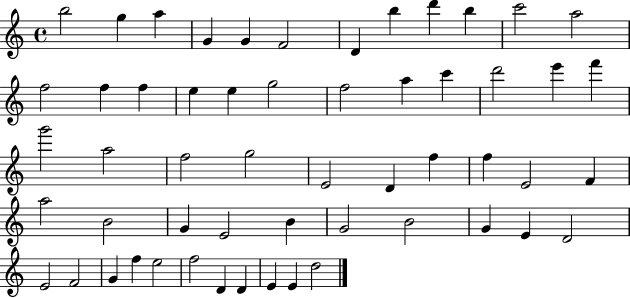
B5/h G5/q A5/q G4/q G4/q F4/h D4/q B5/q D6/q B5/q C6/h A5/h F5/h F5/q F5/q E5/q E5/q G5/h F5/h A5/q C6/q D6/h E6/q F6/q G6/h A5/h F5/h G5/h E4/h D4/q F5/q F5/q E4/h F4/q A5/h B4/h G4/q E4/h B4/q G4/h B4/h G4/q E4/q D4/h E4/h F4/h G4/q F5/q E5/h F5/h D4/q D4/q E4/q E4/q D5/h